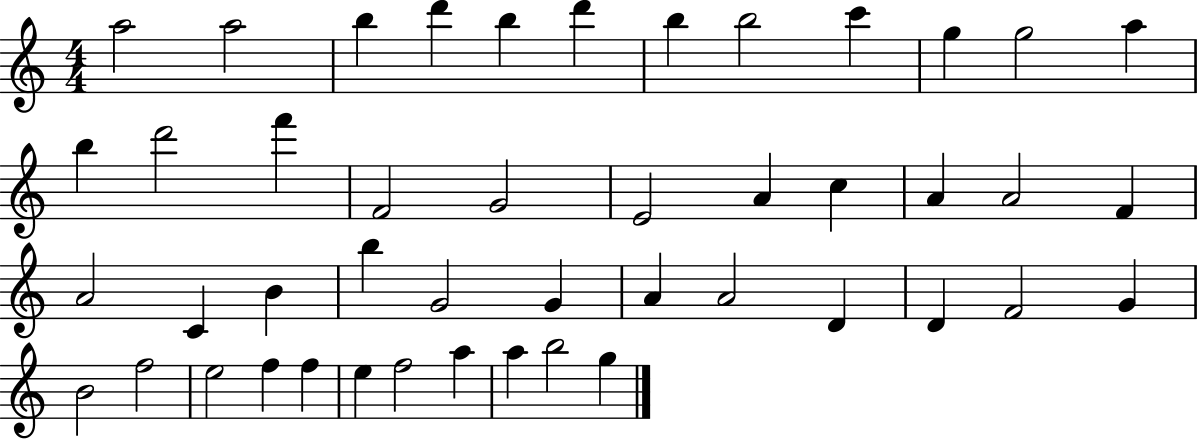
{
  \clef treble
  \numericTimeSignature
  \time 4/4
  \key c \major
  a''2 a''2 | b''4 d'''4 b''4 d'''4 | b''4 b''2 c'''4 | g''4 g''2 a''4 | \break b''4 d'''2 f'''4 | f'2 g'2 | e'2 a'4 c''4 | a'4 a'2 f'4 | \break a'2 c'4 b'4 | b''4 g'2 g'4 | a'4 a'2 d'4 | d'4 f'2 g'4 | \break b'2 f''2 | e''2 f''4 f''4 | e''4 f''2 a''4 | a''4 b''2 g''4 | \break \bar "|."
}